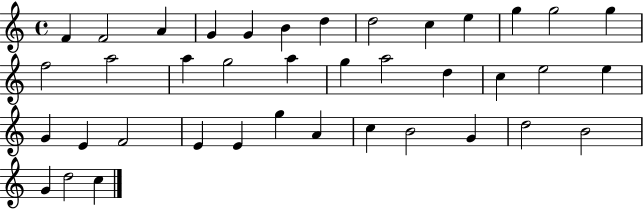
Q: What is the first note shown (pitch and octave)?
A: F4